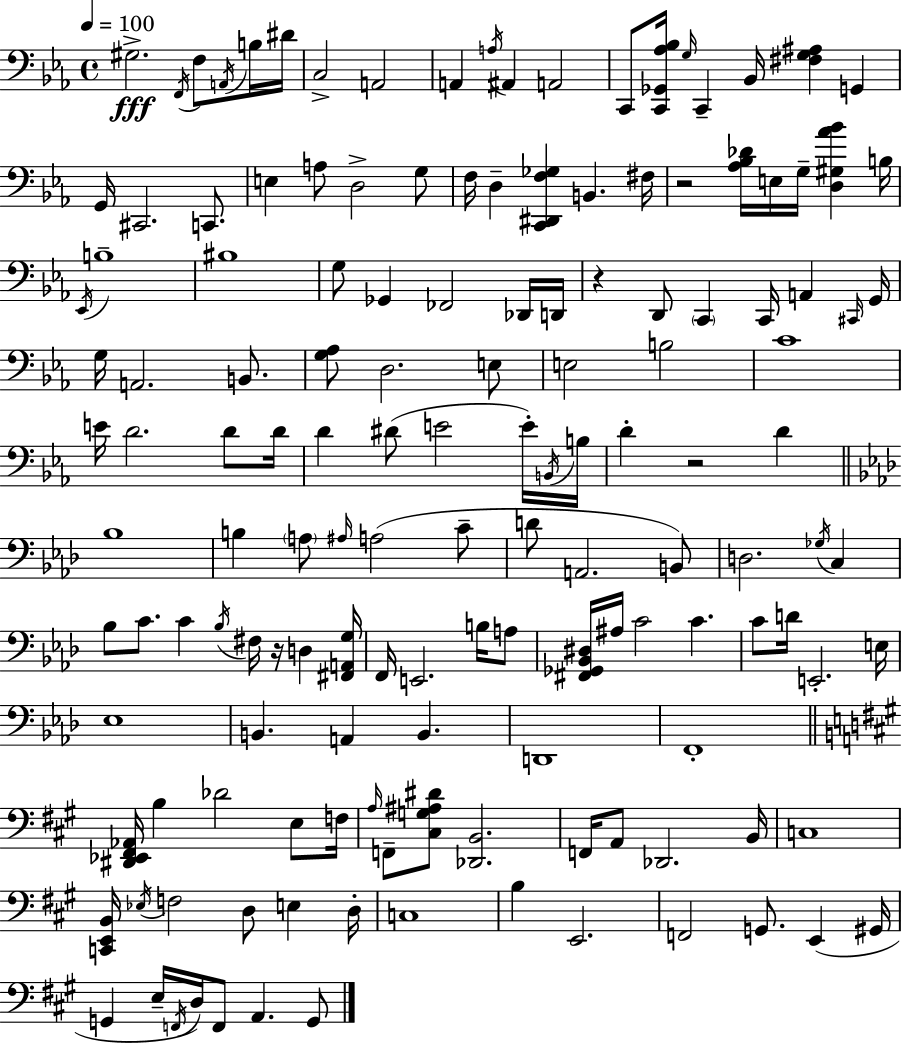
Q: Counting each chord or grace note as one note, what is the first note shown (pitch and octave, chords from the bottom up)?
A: G#3